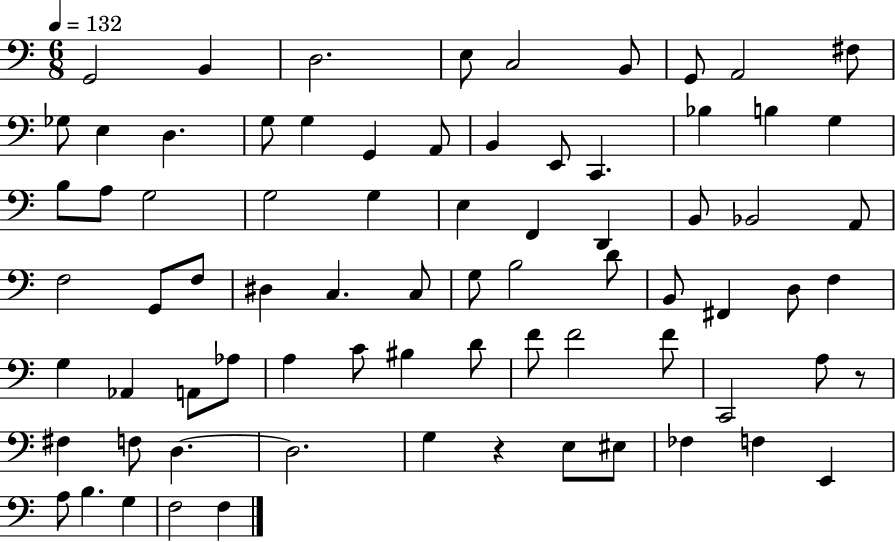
G2/h B2/q D3/h. E3/e C3/h B2/e G2/e A2/h F#3/e Gb3/e E3/q D3/q. G3/e G3/q G2/q A2/e B2/q E2/e C2/q. Bb3/q B3/q G3/q B3/e A3/e G3/h G3/h G3/q E3/q F2/q D2/q B2/e Bb2/h A2/e F3/h G2/e F3/e D#3/q C3/q. C3/e G3/e B3/h D4/e B2/e F#2/q D3/e F3/q G3/q Ab2/q A2/e Ab3/e A3/q C4/e B#3/q D4/e F4/e F4/h F4/e C2/h A3/e R/e F#3/q F3/e D3/q. D3/h. G3/q R/q E3/e E#3/e Fb3/q F3/q E2/q A3/e B3/q. G3/q F3/h F3/q